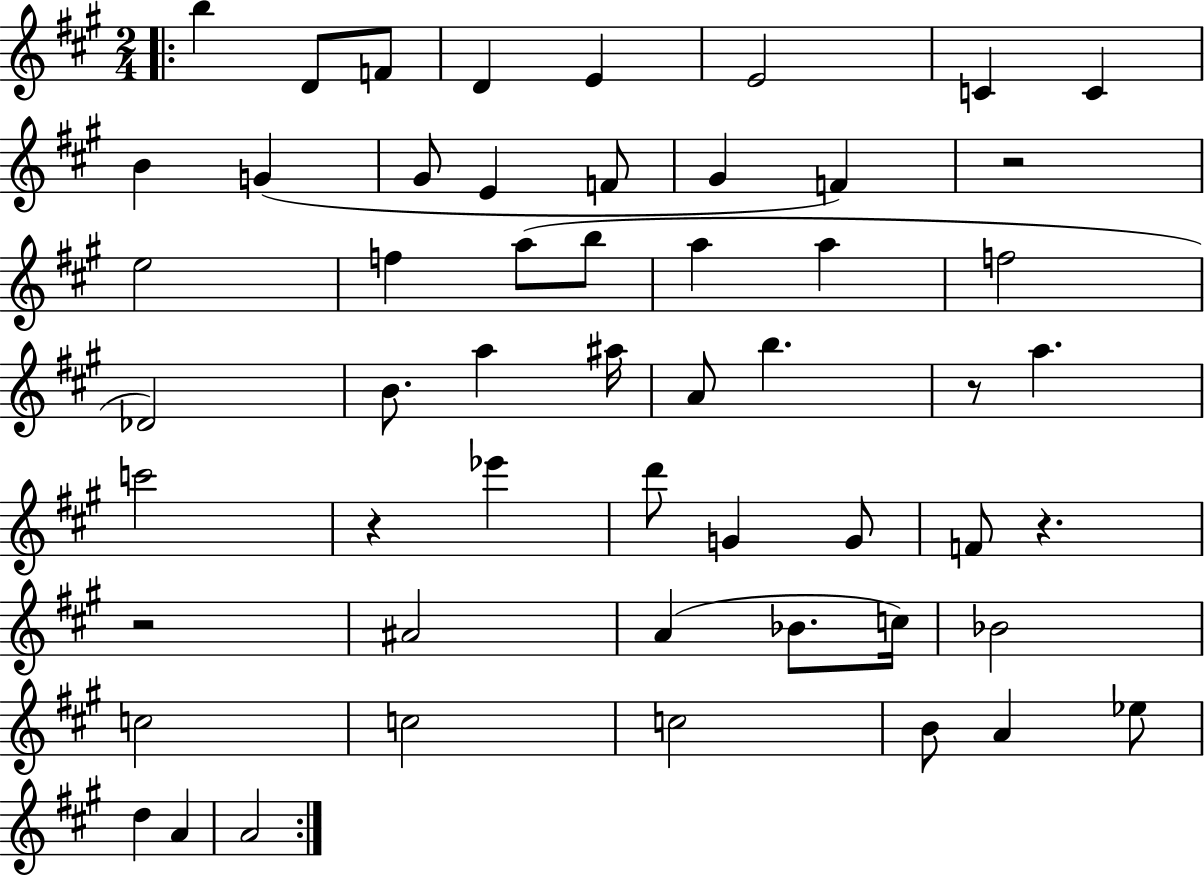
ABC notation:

X:1
T:
M:2/4
L:1/8
K:A
|: b2 D =F | D2 E2 | E4 | =C2 =C2 |
B2 (=G2 | G E2 =F | G2 =F2) | z4 |
e4 | =f2 (a b | a2 a2 | =f4 |
_D4) | B3/2 a2 ^a/2 | A b3 | z a3 |
=c'4 | z2 _e'2 | d' =G2 =G | =F z3 |
z4 | ^A4 | (A2 _B3/2 =c/2) | _B4 |
=c4 | =c4 | =c4 | B A2 _e |
d2 A2 | A4 :|